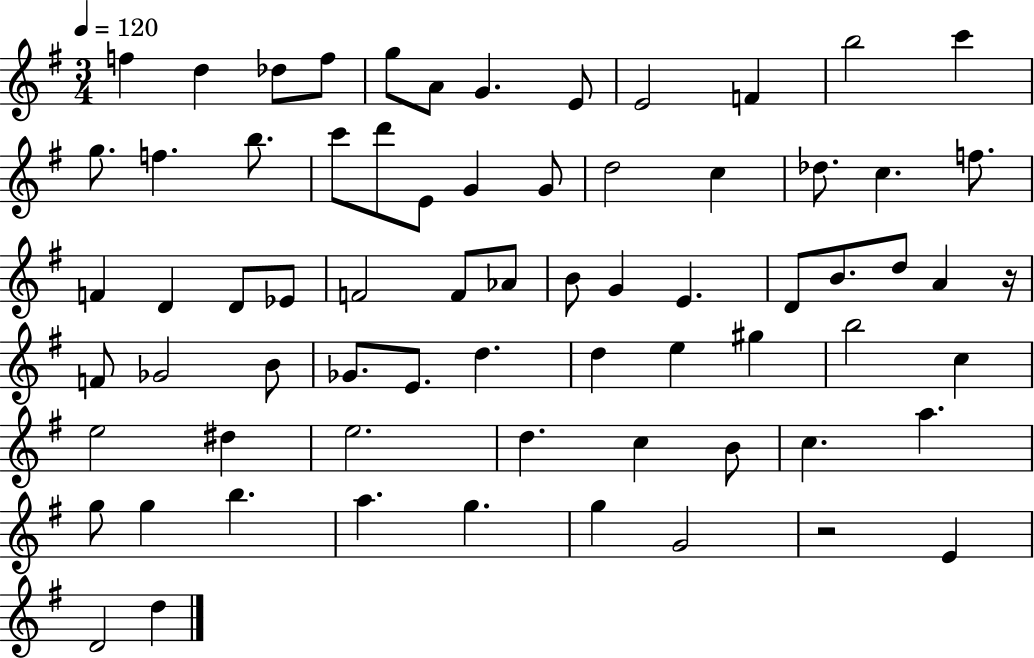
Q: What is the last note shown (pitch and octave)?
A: D5